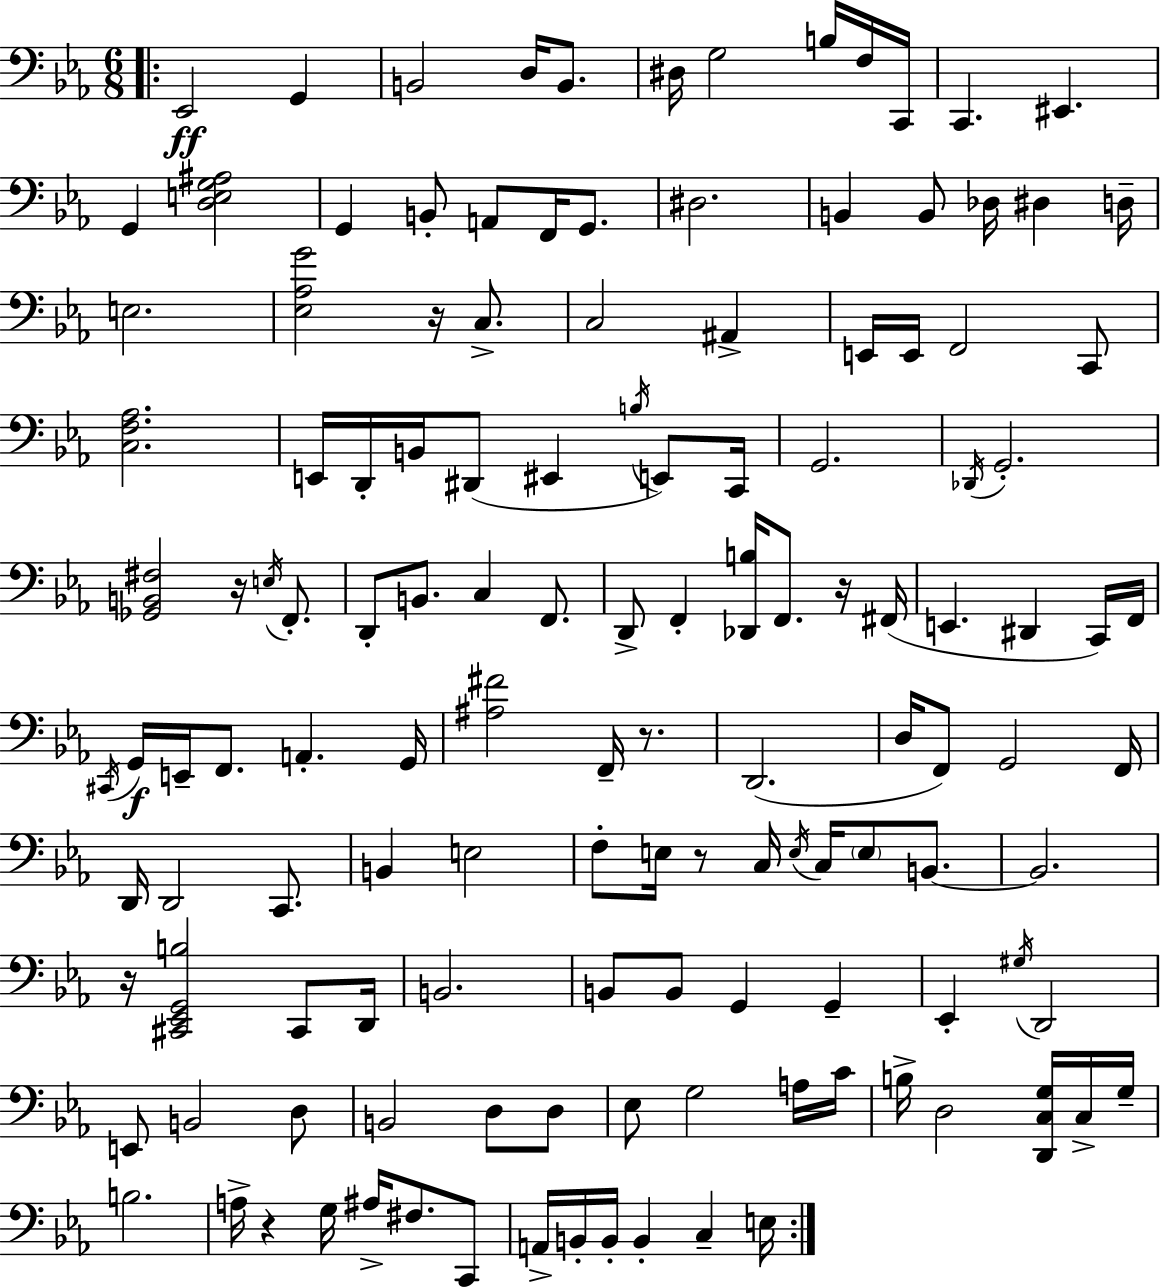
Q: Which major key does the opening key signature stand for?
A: Eb major